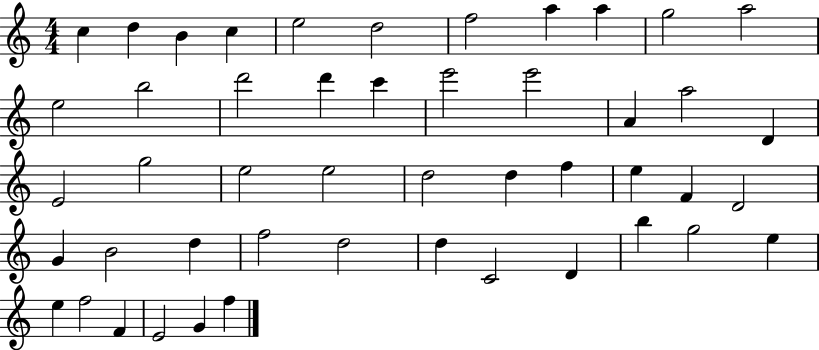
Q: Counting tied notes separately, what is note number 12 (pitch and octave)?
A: E5